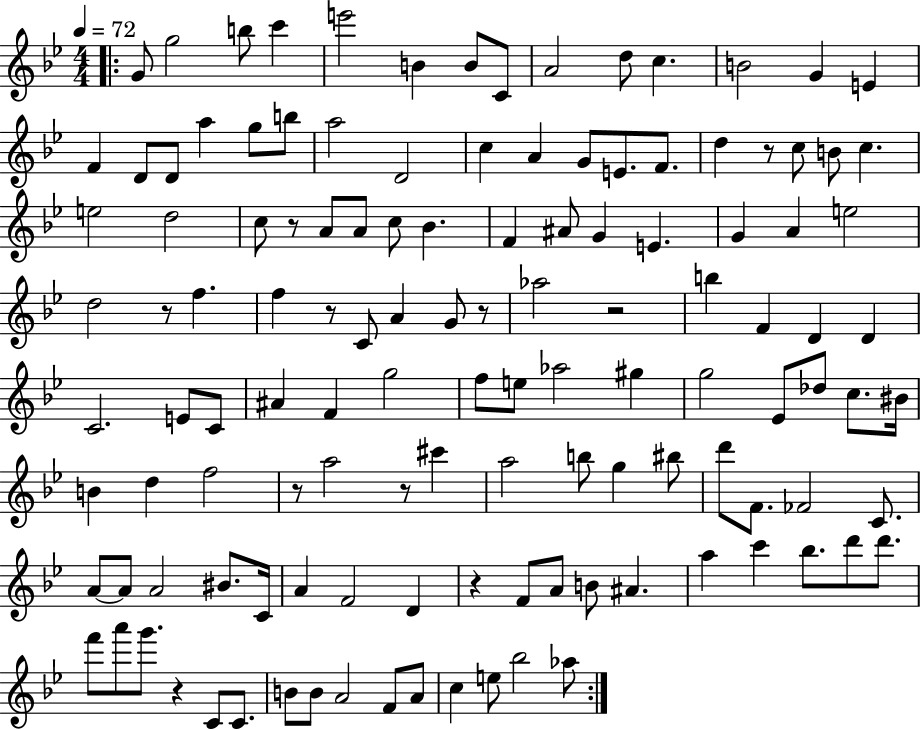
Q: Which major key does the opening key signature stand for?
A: Bb major